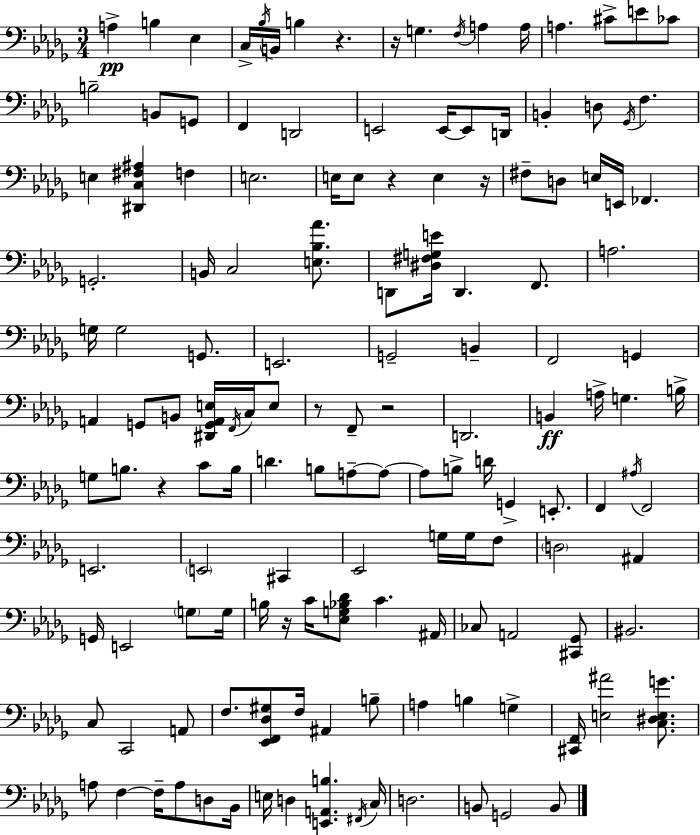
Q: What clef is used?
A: bass